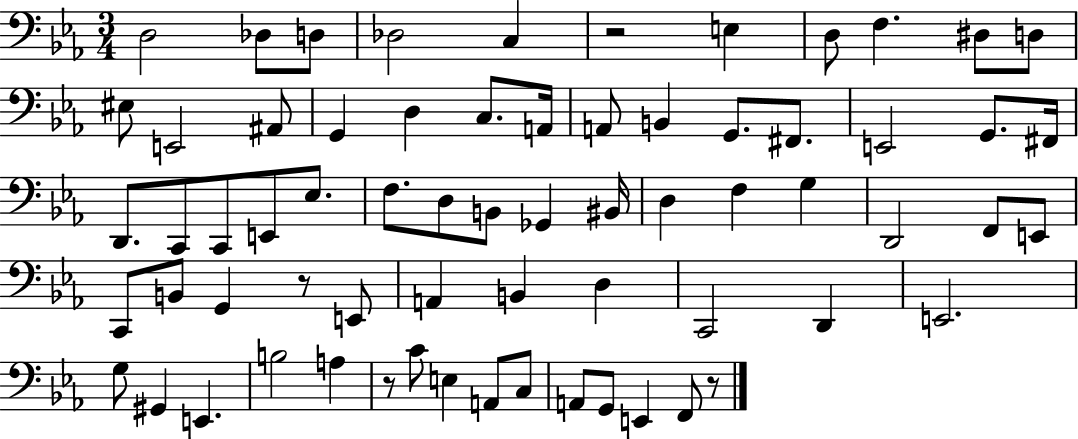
{
  \clef bass
  \numericTimeSignature
  \time 3/4
  \key ees \major
  d2 des8 d8 | des2 c4 | r2 e4 | d8 f4. dis8 d8 | \break eis8 e,2 ais,8 | g,4 d4 c8. a,16 | a,8 b,4 g,8. fis,8. | e,2 g,8. fis,16 | \break d,8. c,8 c,8 e,8 ees8. | f8. d8 b,8 ges,4 bis,16 | d4 f4 g4 | d,2 f,8 e,8 | \break c,8 b,8 g,4 r8 e,8 | a,4 b,4 d4 | c,2 d,4 | e,2. | \break g8 gis,4 e,4. | b2 a4 | r8 c'8 e4 a,8 c8 | a,8 g,8 e,4 f,8 r8 | \break \bar "|."
}